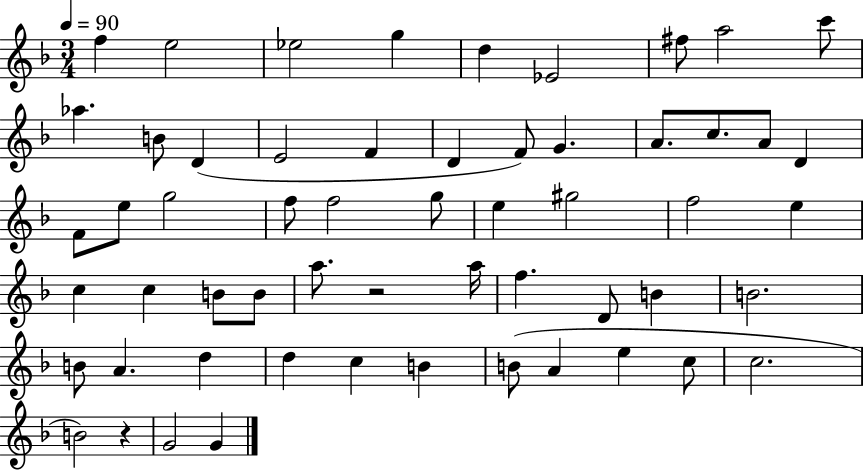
F5/q E5/h Eb5/h G5/q D5/q Eb4/h F#5/e A5/h C6/e Ab5/q. B4/e D4/q E4/h F4/q D4/q F4/e G4/q. A4/e. C5/e. A4/e D4/q F4/e E5/e G5/h F5/e F5/h G5/e E5/q G#5/h F5/h E5/q C5/q C5/q B4/e B4/e A5/e. R/h A5/s F5/q. D4/e B4/q B4/h. B4/e A4/q. D5/q D5/q C5/q B4/q B4/e A4/q E5/q C5/e C5/h. B4/h R/q G4/h G4/q